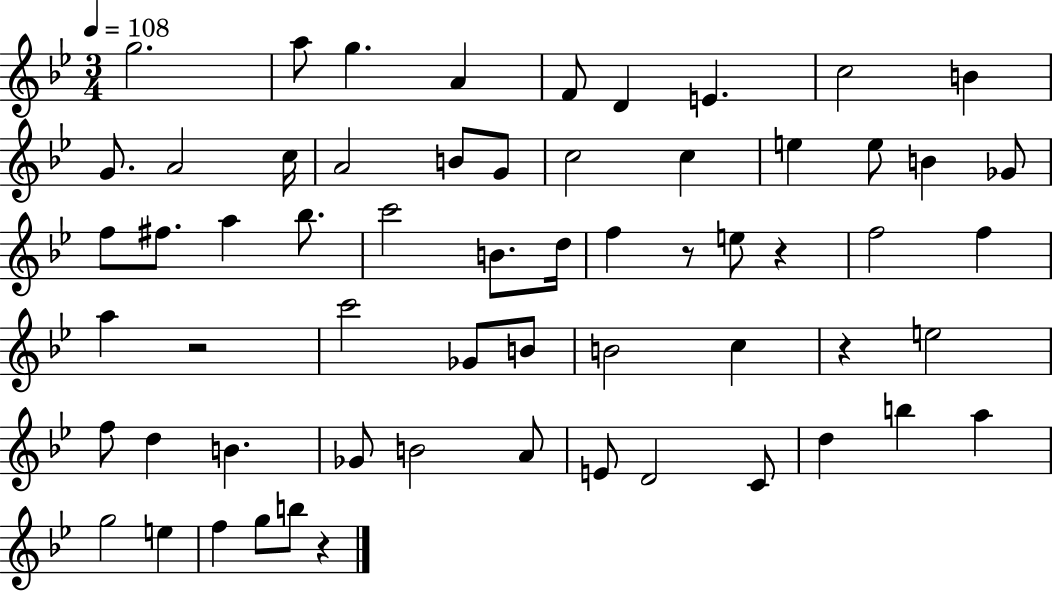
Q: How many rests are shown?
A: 5